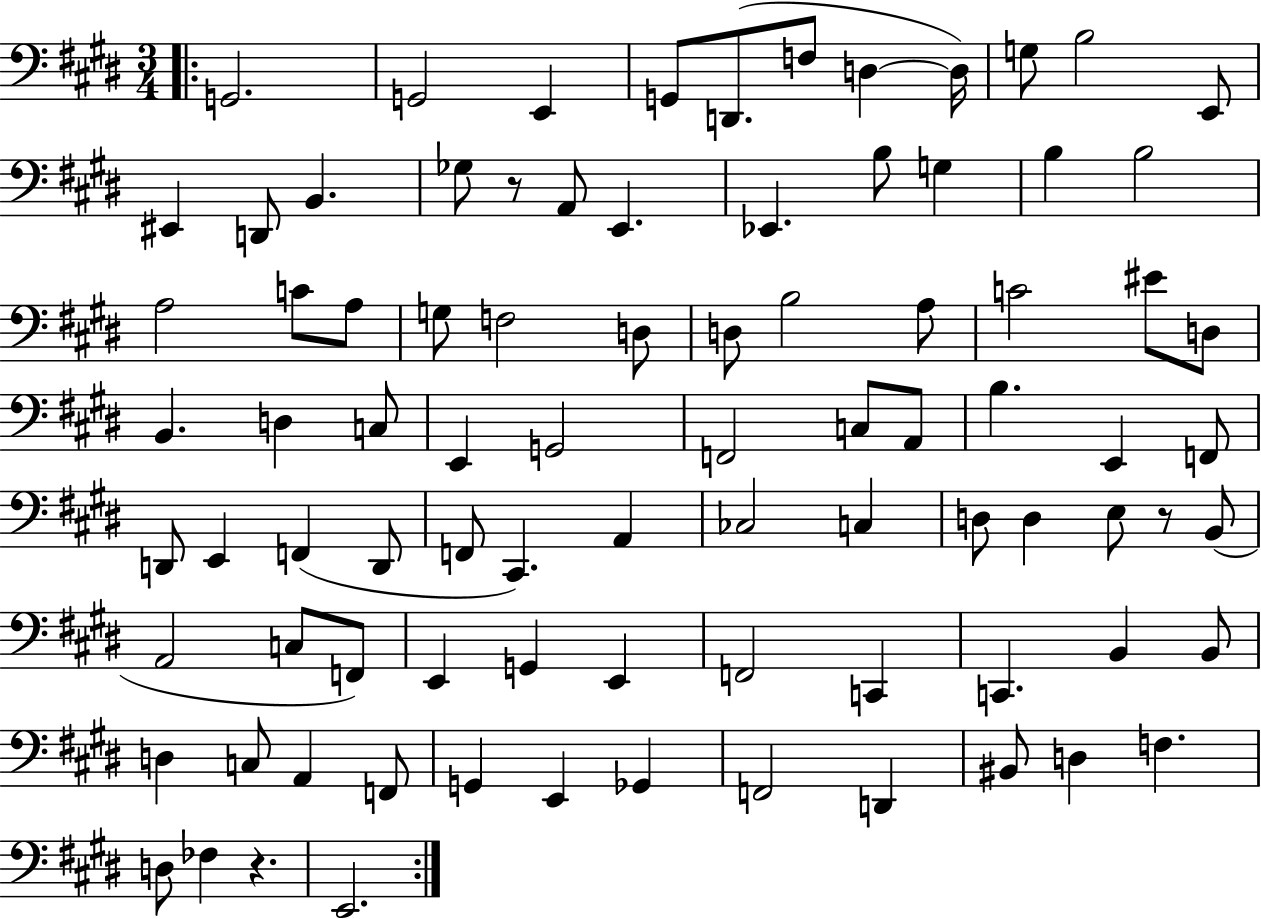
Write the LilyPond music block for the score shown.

{
  \clef bass
  \numericTimeSignature
  \time 3/4
  \key e \major
  \repeat volta 2 { \bar ".|:" g,2. | g,2 e,4 | g,8 d,8.( f8 d4~ d16) | g8 b2 e,8 | \break eis,4 d,8 b,4. | ges8 r8 a,8 e,4. | ees,4. b8 g4 | b4 b2 | \break a2 c'8 a8 | g8 f2 d8 | d8 b2 a8 | c'2 eis'8 d8 | \break b,4. d4 c8 | e,4 g,2 | f,2 c8 a,8 | b4. e,4 f,8 | \break d,8 e,4 f,4( d,8 | f,8 cis,4.) a,4 | ces2 c4 | d8 d4 e8 r8 b,8( | \break a,2 c8 f,8) | e,4 g,4 e,4 | f,2 c,4 | c,4. b,4 b,8 | \break d4 c8 a,4 f,8 | g,4 e,4 ges,4 | f,2 d,4 | bis,8 d4 f4. | \break d8 fes4 r4. | e,2. | }
}